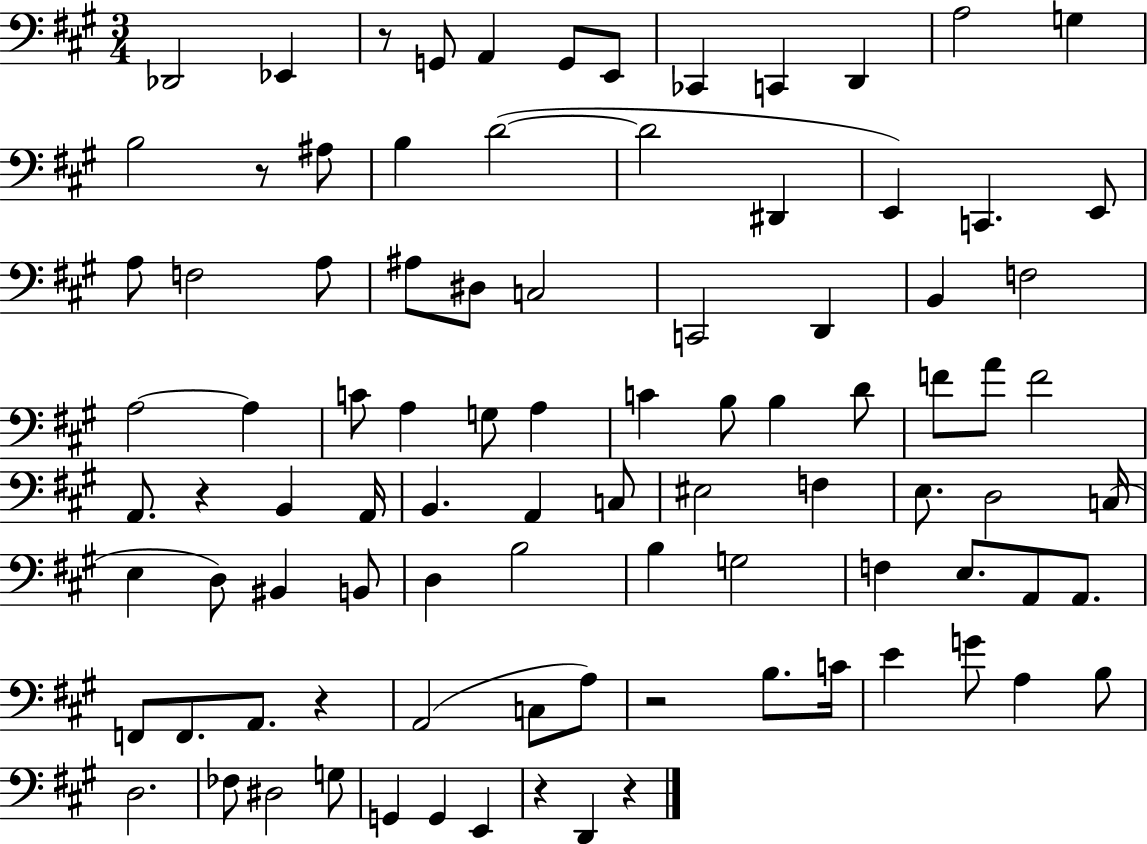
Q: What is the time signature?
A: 3/4